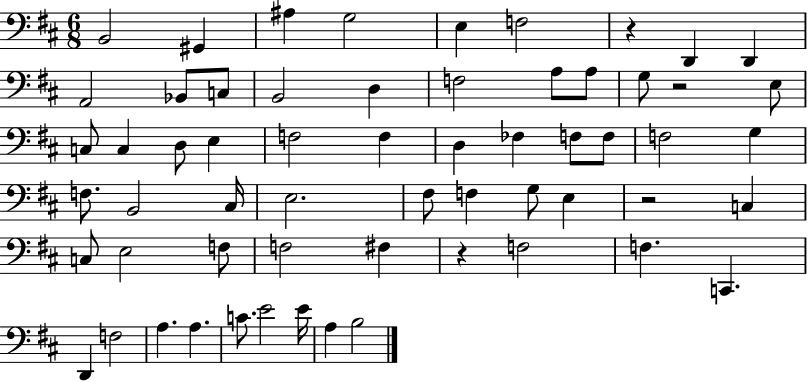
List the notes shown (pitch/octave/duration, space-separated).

B2/h G#2/q A#3/q G3/h E3/q F3/h R/q D2/q D2/q A2/h Bb2/e C3/e B2/h D3/q F3/h A3/e A3/e G3/e R/h E3/e C3/e C3/q D3/e E3/q F3/h F3/q D3/q Fb3/q F3/e F3/e F3/h G3/q F3/e. B2/h C#3/s E3/h. F#3/e F3/q G3/e E3/q R/h C3/q C3/e E3/h F3/e F3/h F#3/q R/q F3/h F3/q. C2/q. D2/q F3/h A3/q. A3/q. C4/e. E4/h E4/s A3/q B3/h